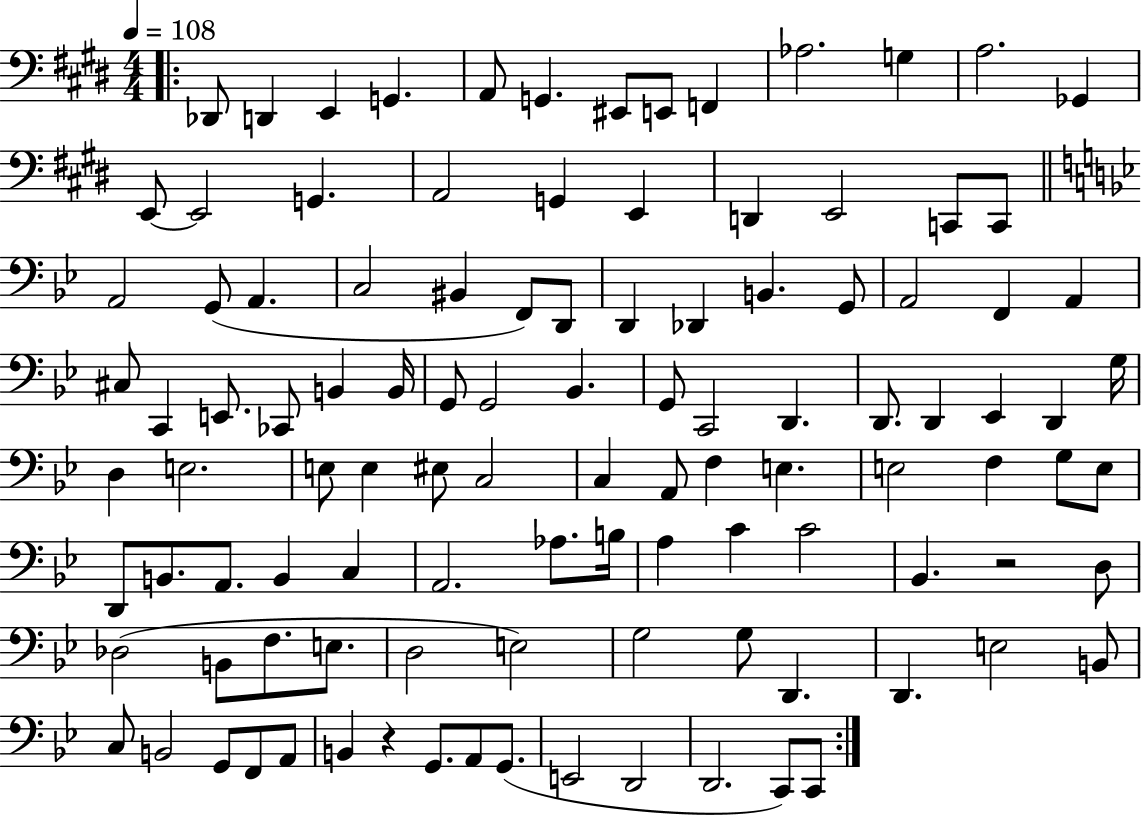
Db2/e D2/q E2/q G2/q. A2/e G2/q. E#2/e E2/e F2/q Ab3/h. G3/q A3/h. Gb2/q E2/e E2/h G2/q. A2/h G2/q E2/q D2/q E2/h C2/e C2/e A2/h G2/e A2/q. C3/h B#2/q F2/e D2/e D2/q Db2/q B2/q. G2/e A2/h F2/q A2/q C#3/e C2/q E2/e. Cb2/e B2/q B2/s G2/e G2/h Bb2/q. G2/e C2/h D2/q. D2/e. D2/q Eb2/q D2/q G3/s D3/q E3/h. E3/e E3/q E#3/e C3/h C3/q A2/e F3/q E3/q. E3/h F3/q G3/e E3/e D2/e B2/e. A2/e. B2/q C3/q A2/h. Ab3/e. B3/s A3/q C4/q C4/h Bb2/q. R/h D3/e Db3/h B2/e F3/e. E3/e. D3/h E3/h G3/h G3/e D2/q. D2/q. E3/h B2/e C3/e B2/h G2/e F2/e A2/e B2/q R/q G2/e. A2/e G2/e. E2/h D2/h D2/h. C2/e C2/e